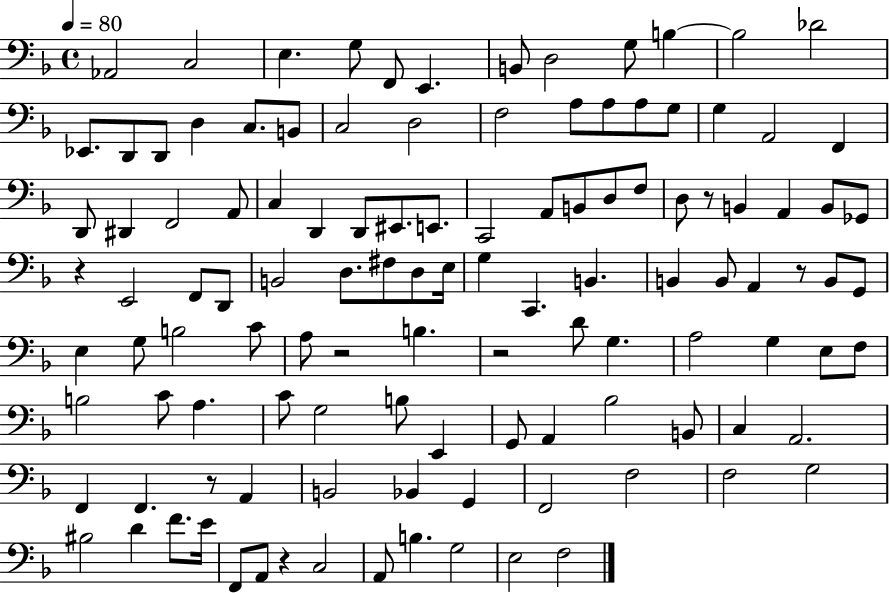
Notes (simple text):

Ab2/h C3/h E3/q. G3/e F2/e E2/q. B2/e D3/h G3/e B3/q B3/h Db4/h Eb2/e. D2/e D2/e D3/q C3/e. B2/e C3/h D3/h F3/h A3/e A3/e A3/e G3/e G3/q A2/h F2/q D2/e D#2/q F2/h A2/e C3/q D2/q D2/e E#2/e. E2/e. C2/h A2/e B2/e D3/e F3/e D3/e R/e B2/q A2/q B2/e Gb2/e R/q E2/h F2/e D2/e B2/h D3/e. F#3/e D3/e E3/s G3/q C2/q. B2/q. B2/q B2/e A2/q R/e B2/e G2/e E3/q G3/e B3/h C4/e A3/e R/h B3/q. R/h D4/e G3/q. A3/h G3/q E3/e F3/e B3/h C4/e A3/q. C4/e G3/h B3/e E2/q G2/e A2/q Bb3/h B2/e C3/q A2/h. F2/q F2/q. R/e A2/q B2/h Bb2/q G2/q F2/h F3/h F3/h G3/h B#3/h D4/q F4/e. E4/s F2/e A2/e R/q C3/h A2/e B3/q. G3/h E3/h F3/h